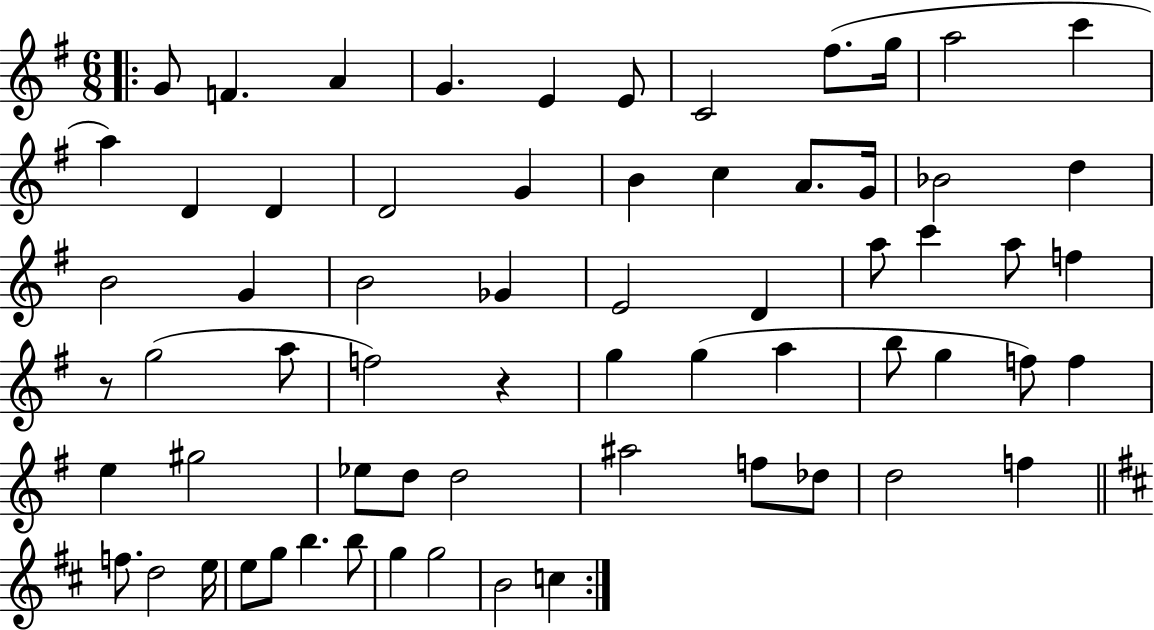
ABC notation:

X:1
T:
M:6/8
L:1/8
K:G
|: G =F3 A2 | G3 E2 E | C4 (f3/2 g/2 | a4 c'2 |
a2) D2 D2 | D4 G2 | B2 c2 A3/2 G/2 | _B4 d2 |
B4 G2 | B4 _G2 | E4 D2 | a c'2 a =f2 |
z (g4 a | =f4) z2 | g2 (g2 a2 | b g2 =f) =f2 |
e2 ^g4 | _e d d4 | ^a4 =f _d | d4 =f2 ||
K:D
=f3/2 d4 e/2 | e g b3 b | g2 g4 | B4 =c2 :|